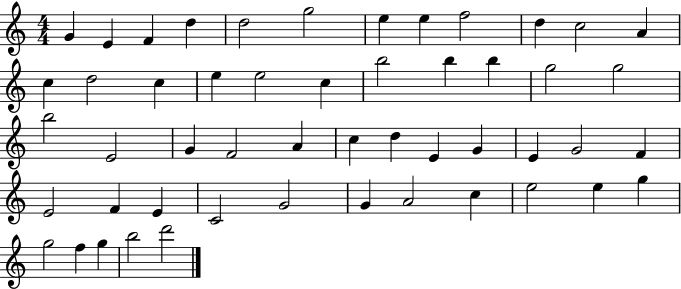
{
  \clef treble
  \numericTimeSignature
  \time 4/4
  \key c \major
  g'4 e'4 f'4 d''4 | d''2 g''2 | e''4 e''4 f''2 | d''4 c''2 a'4 | \break c''4 d''2 c''4 | e''4 e''2 c''4 | b''2 b''4 b''4 | g''2 g''2 | \break b''2 e'2 | g'4 f'2 a'4 | c''4 d''4 e'4 g'4 | e'4 g'2 f'4 | \break e'2 f'4 e'4 | c'2 g'2 | g'4 a'2 c''4 | e''2 e''4 g''4 | \break g''2 f''4 g''4 | b''2 d'''2 | \bar "|."
}